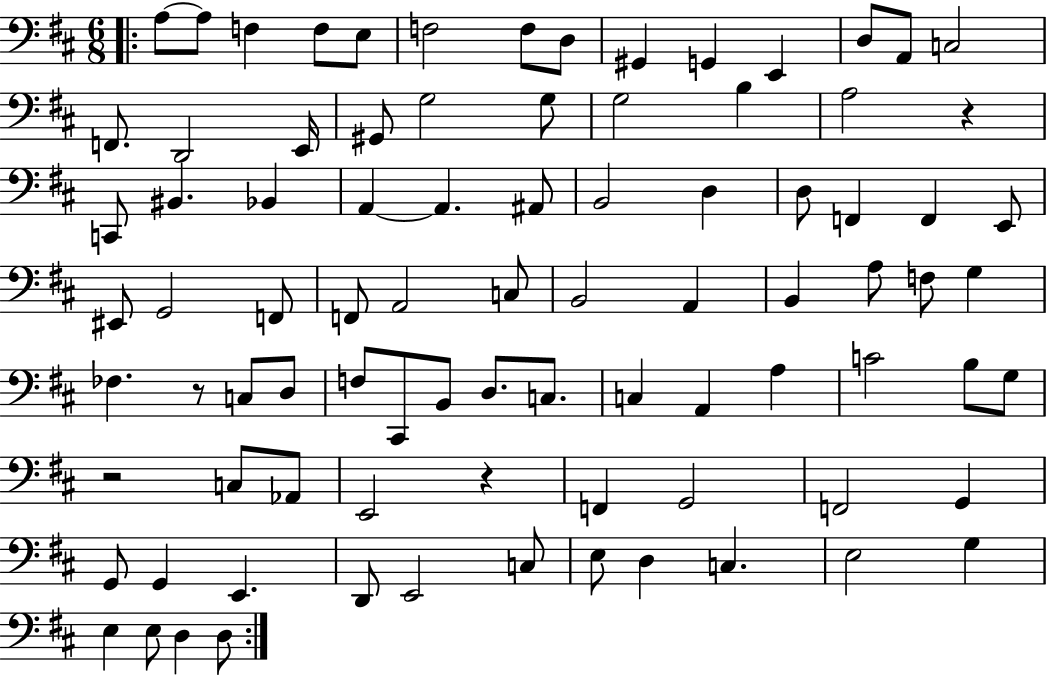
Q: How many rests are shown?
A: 4